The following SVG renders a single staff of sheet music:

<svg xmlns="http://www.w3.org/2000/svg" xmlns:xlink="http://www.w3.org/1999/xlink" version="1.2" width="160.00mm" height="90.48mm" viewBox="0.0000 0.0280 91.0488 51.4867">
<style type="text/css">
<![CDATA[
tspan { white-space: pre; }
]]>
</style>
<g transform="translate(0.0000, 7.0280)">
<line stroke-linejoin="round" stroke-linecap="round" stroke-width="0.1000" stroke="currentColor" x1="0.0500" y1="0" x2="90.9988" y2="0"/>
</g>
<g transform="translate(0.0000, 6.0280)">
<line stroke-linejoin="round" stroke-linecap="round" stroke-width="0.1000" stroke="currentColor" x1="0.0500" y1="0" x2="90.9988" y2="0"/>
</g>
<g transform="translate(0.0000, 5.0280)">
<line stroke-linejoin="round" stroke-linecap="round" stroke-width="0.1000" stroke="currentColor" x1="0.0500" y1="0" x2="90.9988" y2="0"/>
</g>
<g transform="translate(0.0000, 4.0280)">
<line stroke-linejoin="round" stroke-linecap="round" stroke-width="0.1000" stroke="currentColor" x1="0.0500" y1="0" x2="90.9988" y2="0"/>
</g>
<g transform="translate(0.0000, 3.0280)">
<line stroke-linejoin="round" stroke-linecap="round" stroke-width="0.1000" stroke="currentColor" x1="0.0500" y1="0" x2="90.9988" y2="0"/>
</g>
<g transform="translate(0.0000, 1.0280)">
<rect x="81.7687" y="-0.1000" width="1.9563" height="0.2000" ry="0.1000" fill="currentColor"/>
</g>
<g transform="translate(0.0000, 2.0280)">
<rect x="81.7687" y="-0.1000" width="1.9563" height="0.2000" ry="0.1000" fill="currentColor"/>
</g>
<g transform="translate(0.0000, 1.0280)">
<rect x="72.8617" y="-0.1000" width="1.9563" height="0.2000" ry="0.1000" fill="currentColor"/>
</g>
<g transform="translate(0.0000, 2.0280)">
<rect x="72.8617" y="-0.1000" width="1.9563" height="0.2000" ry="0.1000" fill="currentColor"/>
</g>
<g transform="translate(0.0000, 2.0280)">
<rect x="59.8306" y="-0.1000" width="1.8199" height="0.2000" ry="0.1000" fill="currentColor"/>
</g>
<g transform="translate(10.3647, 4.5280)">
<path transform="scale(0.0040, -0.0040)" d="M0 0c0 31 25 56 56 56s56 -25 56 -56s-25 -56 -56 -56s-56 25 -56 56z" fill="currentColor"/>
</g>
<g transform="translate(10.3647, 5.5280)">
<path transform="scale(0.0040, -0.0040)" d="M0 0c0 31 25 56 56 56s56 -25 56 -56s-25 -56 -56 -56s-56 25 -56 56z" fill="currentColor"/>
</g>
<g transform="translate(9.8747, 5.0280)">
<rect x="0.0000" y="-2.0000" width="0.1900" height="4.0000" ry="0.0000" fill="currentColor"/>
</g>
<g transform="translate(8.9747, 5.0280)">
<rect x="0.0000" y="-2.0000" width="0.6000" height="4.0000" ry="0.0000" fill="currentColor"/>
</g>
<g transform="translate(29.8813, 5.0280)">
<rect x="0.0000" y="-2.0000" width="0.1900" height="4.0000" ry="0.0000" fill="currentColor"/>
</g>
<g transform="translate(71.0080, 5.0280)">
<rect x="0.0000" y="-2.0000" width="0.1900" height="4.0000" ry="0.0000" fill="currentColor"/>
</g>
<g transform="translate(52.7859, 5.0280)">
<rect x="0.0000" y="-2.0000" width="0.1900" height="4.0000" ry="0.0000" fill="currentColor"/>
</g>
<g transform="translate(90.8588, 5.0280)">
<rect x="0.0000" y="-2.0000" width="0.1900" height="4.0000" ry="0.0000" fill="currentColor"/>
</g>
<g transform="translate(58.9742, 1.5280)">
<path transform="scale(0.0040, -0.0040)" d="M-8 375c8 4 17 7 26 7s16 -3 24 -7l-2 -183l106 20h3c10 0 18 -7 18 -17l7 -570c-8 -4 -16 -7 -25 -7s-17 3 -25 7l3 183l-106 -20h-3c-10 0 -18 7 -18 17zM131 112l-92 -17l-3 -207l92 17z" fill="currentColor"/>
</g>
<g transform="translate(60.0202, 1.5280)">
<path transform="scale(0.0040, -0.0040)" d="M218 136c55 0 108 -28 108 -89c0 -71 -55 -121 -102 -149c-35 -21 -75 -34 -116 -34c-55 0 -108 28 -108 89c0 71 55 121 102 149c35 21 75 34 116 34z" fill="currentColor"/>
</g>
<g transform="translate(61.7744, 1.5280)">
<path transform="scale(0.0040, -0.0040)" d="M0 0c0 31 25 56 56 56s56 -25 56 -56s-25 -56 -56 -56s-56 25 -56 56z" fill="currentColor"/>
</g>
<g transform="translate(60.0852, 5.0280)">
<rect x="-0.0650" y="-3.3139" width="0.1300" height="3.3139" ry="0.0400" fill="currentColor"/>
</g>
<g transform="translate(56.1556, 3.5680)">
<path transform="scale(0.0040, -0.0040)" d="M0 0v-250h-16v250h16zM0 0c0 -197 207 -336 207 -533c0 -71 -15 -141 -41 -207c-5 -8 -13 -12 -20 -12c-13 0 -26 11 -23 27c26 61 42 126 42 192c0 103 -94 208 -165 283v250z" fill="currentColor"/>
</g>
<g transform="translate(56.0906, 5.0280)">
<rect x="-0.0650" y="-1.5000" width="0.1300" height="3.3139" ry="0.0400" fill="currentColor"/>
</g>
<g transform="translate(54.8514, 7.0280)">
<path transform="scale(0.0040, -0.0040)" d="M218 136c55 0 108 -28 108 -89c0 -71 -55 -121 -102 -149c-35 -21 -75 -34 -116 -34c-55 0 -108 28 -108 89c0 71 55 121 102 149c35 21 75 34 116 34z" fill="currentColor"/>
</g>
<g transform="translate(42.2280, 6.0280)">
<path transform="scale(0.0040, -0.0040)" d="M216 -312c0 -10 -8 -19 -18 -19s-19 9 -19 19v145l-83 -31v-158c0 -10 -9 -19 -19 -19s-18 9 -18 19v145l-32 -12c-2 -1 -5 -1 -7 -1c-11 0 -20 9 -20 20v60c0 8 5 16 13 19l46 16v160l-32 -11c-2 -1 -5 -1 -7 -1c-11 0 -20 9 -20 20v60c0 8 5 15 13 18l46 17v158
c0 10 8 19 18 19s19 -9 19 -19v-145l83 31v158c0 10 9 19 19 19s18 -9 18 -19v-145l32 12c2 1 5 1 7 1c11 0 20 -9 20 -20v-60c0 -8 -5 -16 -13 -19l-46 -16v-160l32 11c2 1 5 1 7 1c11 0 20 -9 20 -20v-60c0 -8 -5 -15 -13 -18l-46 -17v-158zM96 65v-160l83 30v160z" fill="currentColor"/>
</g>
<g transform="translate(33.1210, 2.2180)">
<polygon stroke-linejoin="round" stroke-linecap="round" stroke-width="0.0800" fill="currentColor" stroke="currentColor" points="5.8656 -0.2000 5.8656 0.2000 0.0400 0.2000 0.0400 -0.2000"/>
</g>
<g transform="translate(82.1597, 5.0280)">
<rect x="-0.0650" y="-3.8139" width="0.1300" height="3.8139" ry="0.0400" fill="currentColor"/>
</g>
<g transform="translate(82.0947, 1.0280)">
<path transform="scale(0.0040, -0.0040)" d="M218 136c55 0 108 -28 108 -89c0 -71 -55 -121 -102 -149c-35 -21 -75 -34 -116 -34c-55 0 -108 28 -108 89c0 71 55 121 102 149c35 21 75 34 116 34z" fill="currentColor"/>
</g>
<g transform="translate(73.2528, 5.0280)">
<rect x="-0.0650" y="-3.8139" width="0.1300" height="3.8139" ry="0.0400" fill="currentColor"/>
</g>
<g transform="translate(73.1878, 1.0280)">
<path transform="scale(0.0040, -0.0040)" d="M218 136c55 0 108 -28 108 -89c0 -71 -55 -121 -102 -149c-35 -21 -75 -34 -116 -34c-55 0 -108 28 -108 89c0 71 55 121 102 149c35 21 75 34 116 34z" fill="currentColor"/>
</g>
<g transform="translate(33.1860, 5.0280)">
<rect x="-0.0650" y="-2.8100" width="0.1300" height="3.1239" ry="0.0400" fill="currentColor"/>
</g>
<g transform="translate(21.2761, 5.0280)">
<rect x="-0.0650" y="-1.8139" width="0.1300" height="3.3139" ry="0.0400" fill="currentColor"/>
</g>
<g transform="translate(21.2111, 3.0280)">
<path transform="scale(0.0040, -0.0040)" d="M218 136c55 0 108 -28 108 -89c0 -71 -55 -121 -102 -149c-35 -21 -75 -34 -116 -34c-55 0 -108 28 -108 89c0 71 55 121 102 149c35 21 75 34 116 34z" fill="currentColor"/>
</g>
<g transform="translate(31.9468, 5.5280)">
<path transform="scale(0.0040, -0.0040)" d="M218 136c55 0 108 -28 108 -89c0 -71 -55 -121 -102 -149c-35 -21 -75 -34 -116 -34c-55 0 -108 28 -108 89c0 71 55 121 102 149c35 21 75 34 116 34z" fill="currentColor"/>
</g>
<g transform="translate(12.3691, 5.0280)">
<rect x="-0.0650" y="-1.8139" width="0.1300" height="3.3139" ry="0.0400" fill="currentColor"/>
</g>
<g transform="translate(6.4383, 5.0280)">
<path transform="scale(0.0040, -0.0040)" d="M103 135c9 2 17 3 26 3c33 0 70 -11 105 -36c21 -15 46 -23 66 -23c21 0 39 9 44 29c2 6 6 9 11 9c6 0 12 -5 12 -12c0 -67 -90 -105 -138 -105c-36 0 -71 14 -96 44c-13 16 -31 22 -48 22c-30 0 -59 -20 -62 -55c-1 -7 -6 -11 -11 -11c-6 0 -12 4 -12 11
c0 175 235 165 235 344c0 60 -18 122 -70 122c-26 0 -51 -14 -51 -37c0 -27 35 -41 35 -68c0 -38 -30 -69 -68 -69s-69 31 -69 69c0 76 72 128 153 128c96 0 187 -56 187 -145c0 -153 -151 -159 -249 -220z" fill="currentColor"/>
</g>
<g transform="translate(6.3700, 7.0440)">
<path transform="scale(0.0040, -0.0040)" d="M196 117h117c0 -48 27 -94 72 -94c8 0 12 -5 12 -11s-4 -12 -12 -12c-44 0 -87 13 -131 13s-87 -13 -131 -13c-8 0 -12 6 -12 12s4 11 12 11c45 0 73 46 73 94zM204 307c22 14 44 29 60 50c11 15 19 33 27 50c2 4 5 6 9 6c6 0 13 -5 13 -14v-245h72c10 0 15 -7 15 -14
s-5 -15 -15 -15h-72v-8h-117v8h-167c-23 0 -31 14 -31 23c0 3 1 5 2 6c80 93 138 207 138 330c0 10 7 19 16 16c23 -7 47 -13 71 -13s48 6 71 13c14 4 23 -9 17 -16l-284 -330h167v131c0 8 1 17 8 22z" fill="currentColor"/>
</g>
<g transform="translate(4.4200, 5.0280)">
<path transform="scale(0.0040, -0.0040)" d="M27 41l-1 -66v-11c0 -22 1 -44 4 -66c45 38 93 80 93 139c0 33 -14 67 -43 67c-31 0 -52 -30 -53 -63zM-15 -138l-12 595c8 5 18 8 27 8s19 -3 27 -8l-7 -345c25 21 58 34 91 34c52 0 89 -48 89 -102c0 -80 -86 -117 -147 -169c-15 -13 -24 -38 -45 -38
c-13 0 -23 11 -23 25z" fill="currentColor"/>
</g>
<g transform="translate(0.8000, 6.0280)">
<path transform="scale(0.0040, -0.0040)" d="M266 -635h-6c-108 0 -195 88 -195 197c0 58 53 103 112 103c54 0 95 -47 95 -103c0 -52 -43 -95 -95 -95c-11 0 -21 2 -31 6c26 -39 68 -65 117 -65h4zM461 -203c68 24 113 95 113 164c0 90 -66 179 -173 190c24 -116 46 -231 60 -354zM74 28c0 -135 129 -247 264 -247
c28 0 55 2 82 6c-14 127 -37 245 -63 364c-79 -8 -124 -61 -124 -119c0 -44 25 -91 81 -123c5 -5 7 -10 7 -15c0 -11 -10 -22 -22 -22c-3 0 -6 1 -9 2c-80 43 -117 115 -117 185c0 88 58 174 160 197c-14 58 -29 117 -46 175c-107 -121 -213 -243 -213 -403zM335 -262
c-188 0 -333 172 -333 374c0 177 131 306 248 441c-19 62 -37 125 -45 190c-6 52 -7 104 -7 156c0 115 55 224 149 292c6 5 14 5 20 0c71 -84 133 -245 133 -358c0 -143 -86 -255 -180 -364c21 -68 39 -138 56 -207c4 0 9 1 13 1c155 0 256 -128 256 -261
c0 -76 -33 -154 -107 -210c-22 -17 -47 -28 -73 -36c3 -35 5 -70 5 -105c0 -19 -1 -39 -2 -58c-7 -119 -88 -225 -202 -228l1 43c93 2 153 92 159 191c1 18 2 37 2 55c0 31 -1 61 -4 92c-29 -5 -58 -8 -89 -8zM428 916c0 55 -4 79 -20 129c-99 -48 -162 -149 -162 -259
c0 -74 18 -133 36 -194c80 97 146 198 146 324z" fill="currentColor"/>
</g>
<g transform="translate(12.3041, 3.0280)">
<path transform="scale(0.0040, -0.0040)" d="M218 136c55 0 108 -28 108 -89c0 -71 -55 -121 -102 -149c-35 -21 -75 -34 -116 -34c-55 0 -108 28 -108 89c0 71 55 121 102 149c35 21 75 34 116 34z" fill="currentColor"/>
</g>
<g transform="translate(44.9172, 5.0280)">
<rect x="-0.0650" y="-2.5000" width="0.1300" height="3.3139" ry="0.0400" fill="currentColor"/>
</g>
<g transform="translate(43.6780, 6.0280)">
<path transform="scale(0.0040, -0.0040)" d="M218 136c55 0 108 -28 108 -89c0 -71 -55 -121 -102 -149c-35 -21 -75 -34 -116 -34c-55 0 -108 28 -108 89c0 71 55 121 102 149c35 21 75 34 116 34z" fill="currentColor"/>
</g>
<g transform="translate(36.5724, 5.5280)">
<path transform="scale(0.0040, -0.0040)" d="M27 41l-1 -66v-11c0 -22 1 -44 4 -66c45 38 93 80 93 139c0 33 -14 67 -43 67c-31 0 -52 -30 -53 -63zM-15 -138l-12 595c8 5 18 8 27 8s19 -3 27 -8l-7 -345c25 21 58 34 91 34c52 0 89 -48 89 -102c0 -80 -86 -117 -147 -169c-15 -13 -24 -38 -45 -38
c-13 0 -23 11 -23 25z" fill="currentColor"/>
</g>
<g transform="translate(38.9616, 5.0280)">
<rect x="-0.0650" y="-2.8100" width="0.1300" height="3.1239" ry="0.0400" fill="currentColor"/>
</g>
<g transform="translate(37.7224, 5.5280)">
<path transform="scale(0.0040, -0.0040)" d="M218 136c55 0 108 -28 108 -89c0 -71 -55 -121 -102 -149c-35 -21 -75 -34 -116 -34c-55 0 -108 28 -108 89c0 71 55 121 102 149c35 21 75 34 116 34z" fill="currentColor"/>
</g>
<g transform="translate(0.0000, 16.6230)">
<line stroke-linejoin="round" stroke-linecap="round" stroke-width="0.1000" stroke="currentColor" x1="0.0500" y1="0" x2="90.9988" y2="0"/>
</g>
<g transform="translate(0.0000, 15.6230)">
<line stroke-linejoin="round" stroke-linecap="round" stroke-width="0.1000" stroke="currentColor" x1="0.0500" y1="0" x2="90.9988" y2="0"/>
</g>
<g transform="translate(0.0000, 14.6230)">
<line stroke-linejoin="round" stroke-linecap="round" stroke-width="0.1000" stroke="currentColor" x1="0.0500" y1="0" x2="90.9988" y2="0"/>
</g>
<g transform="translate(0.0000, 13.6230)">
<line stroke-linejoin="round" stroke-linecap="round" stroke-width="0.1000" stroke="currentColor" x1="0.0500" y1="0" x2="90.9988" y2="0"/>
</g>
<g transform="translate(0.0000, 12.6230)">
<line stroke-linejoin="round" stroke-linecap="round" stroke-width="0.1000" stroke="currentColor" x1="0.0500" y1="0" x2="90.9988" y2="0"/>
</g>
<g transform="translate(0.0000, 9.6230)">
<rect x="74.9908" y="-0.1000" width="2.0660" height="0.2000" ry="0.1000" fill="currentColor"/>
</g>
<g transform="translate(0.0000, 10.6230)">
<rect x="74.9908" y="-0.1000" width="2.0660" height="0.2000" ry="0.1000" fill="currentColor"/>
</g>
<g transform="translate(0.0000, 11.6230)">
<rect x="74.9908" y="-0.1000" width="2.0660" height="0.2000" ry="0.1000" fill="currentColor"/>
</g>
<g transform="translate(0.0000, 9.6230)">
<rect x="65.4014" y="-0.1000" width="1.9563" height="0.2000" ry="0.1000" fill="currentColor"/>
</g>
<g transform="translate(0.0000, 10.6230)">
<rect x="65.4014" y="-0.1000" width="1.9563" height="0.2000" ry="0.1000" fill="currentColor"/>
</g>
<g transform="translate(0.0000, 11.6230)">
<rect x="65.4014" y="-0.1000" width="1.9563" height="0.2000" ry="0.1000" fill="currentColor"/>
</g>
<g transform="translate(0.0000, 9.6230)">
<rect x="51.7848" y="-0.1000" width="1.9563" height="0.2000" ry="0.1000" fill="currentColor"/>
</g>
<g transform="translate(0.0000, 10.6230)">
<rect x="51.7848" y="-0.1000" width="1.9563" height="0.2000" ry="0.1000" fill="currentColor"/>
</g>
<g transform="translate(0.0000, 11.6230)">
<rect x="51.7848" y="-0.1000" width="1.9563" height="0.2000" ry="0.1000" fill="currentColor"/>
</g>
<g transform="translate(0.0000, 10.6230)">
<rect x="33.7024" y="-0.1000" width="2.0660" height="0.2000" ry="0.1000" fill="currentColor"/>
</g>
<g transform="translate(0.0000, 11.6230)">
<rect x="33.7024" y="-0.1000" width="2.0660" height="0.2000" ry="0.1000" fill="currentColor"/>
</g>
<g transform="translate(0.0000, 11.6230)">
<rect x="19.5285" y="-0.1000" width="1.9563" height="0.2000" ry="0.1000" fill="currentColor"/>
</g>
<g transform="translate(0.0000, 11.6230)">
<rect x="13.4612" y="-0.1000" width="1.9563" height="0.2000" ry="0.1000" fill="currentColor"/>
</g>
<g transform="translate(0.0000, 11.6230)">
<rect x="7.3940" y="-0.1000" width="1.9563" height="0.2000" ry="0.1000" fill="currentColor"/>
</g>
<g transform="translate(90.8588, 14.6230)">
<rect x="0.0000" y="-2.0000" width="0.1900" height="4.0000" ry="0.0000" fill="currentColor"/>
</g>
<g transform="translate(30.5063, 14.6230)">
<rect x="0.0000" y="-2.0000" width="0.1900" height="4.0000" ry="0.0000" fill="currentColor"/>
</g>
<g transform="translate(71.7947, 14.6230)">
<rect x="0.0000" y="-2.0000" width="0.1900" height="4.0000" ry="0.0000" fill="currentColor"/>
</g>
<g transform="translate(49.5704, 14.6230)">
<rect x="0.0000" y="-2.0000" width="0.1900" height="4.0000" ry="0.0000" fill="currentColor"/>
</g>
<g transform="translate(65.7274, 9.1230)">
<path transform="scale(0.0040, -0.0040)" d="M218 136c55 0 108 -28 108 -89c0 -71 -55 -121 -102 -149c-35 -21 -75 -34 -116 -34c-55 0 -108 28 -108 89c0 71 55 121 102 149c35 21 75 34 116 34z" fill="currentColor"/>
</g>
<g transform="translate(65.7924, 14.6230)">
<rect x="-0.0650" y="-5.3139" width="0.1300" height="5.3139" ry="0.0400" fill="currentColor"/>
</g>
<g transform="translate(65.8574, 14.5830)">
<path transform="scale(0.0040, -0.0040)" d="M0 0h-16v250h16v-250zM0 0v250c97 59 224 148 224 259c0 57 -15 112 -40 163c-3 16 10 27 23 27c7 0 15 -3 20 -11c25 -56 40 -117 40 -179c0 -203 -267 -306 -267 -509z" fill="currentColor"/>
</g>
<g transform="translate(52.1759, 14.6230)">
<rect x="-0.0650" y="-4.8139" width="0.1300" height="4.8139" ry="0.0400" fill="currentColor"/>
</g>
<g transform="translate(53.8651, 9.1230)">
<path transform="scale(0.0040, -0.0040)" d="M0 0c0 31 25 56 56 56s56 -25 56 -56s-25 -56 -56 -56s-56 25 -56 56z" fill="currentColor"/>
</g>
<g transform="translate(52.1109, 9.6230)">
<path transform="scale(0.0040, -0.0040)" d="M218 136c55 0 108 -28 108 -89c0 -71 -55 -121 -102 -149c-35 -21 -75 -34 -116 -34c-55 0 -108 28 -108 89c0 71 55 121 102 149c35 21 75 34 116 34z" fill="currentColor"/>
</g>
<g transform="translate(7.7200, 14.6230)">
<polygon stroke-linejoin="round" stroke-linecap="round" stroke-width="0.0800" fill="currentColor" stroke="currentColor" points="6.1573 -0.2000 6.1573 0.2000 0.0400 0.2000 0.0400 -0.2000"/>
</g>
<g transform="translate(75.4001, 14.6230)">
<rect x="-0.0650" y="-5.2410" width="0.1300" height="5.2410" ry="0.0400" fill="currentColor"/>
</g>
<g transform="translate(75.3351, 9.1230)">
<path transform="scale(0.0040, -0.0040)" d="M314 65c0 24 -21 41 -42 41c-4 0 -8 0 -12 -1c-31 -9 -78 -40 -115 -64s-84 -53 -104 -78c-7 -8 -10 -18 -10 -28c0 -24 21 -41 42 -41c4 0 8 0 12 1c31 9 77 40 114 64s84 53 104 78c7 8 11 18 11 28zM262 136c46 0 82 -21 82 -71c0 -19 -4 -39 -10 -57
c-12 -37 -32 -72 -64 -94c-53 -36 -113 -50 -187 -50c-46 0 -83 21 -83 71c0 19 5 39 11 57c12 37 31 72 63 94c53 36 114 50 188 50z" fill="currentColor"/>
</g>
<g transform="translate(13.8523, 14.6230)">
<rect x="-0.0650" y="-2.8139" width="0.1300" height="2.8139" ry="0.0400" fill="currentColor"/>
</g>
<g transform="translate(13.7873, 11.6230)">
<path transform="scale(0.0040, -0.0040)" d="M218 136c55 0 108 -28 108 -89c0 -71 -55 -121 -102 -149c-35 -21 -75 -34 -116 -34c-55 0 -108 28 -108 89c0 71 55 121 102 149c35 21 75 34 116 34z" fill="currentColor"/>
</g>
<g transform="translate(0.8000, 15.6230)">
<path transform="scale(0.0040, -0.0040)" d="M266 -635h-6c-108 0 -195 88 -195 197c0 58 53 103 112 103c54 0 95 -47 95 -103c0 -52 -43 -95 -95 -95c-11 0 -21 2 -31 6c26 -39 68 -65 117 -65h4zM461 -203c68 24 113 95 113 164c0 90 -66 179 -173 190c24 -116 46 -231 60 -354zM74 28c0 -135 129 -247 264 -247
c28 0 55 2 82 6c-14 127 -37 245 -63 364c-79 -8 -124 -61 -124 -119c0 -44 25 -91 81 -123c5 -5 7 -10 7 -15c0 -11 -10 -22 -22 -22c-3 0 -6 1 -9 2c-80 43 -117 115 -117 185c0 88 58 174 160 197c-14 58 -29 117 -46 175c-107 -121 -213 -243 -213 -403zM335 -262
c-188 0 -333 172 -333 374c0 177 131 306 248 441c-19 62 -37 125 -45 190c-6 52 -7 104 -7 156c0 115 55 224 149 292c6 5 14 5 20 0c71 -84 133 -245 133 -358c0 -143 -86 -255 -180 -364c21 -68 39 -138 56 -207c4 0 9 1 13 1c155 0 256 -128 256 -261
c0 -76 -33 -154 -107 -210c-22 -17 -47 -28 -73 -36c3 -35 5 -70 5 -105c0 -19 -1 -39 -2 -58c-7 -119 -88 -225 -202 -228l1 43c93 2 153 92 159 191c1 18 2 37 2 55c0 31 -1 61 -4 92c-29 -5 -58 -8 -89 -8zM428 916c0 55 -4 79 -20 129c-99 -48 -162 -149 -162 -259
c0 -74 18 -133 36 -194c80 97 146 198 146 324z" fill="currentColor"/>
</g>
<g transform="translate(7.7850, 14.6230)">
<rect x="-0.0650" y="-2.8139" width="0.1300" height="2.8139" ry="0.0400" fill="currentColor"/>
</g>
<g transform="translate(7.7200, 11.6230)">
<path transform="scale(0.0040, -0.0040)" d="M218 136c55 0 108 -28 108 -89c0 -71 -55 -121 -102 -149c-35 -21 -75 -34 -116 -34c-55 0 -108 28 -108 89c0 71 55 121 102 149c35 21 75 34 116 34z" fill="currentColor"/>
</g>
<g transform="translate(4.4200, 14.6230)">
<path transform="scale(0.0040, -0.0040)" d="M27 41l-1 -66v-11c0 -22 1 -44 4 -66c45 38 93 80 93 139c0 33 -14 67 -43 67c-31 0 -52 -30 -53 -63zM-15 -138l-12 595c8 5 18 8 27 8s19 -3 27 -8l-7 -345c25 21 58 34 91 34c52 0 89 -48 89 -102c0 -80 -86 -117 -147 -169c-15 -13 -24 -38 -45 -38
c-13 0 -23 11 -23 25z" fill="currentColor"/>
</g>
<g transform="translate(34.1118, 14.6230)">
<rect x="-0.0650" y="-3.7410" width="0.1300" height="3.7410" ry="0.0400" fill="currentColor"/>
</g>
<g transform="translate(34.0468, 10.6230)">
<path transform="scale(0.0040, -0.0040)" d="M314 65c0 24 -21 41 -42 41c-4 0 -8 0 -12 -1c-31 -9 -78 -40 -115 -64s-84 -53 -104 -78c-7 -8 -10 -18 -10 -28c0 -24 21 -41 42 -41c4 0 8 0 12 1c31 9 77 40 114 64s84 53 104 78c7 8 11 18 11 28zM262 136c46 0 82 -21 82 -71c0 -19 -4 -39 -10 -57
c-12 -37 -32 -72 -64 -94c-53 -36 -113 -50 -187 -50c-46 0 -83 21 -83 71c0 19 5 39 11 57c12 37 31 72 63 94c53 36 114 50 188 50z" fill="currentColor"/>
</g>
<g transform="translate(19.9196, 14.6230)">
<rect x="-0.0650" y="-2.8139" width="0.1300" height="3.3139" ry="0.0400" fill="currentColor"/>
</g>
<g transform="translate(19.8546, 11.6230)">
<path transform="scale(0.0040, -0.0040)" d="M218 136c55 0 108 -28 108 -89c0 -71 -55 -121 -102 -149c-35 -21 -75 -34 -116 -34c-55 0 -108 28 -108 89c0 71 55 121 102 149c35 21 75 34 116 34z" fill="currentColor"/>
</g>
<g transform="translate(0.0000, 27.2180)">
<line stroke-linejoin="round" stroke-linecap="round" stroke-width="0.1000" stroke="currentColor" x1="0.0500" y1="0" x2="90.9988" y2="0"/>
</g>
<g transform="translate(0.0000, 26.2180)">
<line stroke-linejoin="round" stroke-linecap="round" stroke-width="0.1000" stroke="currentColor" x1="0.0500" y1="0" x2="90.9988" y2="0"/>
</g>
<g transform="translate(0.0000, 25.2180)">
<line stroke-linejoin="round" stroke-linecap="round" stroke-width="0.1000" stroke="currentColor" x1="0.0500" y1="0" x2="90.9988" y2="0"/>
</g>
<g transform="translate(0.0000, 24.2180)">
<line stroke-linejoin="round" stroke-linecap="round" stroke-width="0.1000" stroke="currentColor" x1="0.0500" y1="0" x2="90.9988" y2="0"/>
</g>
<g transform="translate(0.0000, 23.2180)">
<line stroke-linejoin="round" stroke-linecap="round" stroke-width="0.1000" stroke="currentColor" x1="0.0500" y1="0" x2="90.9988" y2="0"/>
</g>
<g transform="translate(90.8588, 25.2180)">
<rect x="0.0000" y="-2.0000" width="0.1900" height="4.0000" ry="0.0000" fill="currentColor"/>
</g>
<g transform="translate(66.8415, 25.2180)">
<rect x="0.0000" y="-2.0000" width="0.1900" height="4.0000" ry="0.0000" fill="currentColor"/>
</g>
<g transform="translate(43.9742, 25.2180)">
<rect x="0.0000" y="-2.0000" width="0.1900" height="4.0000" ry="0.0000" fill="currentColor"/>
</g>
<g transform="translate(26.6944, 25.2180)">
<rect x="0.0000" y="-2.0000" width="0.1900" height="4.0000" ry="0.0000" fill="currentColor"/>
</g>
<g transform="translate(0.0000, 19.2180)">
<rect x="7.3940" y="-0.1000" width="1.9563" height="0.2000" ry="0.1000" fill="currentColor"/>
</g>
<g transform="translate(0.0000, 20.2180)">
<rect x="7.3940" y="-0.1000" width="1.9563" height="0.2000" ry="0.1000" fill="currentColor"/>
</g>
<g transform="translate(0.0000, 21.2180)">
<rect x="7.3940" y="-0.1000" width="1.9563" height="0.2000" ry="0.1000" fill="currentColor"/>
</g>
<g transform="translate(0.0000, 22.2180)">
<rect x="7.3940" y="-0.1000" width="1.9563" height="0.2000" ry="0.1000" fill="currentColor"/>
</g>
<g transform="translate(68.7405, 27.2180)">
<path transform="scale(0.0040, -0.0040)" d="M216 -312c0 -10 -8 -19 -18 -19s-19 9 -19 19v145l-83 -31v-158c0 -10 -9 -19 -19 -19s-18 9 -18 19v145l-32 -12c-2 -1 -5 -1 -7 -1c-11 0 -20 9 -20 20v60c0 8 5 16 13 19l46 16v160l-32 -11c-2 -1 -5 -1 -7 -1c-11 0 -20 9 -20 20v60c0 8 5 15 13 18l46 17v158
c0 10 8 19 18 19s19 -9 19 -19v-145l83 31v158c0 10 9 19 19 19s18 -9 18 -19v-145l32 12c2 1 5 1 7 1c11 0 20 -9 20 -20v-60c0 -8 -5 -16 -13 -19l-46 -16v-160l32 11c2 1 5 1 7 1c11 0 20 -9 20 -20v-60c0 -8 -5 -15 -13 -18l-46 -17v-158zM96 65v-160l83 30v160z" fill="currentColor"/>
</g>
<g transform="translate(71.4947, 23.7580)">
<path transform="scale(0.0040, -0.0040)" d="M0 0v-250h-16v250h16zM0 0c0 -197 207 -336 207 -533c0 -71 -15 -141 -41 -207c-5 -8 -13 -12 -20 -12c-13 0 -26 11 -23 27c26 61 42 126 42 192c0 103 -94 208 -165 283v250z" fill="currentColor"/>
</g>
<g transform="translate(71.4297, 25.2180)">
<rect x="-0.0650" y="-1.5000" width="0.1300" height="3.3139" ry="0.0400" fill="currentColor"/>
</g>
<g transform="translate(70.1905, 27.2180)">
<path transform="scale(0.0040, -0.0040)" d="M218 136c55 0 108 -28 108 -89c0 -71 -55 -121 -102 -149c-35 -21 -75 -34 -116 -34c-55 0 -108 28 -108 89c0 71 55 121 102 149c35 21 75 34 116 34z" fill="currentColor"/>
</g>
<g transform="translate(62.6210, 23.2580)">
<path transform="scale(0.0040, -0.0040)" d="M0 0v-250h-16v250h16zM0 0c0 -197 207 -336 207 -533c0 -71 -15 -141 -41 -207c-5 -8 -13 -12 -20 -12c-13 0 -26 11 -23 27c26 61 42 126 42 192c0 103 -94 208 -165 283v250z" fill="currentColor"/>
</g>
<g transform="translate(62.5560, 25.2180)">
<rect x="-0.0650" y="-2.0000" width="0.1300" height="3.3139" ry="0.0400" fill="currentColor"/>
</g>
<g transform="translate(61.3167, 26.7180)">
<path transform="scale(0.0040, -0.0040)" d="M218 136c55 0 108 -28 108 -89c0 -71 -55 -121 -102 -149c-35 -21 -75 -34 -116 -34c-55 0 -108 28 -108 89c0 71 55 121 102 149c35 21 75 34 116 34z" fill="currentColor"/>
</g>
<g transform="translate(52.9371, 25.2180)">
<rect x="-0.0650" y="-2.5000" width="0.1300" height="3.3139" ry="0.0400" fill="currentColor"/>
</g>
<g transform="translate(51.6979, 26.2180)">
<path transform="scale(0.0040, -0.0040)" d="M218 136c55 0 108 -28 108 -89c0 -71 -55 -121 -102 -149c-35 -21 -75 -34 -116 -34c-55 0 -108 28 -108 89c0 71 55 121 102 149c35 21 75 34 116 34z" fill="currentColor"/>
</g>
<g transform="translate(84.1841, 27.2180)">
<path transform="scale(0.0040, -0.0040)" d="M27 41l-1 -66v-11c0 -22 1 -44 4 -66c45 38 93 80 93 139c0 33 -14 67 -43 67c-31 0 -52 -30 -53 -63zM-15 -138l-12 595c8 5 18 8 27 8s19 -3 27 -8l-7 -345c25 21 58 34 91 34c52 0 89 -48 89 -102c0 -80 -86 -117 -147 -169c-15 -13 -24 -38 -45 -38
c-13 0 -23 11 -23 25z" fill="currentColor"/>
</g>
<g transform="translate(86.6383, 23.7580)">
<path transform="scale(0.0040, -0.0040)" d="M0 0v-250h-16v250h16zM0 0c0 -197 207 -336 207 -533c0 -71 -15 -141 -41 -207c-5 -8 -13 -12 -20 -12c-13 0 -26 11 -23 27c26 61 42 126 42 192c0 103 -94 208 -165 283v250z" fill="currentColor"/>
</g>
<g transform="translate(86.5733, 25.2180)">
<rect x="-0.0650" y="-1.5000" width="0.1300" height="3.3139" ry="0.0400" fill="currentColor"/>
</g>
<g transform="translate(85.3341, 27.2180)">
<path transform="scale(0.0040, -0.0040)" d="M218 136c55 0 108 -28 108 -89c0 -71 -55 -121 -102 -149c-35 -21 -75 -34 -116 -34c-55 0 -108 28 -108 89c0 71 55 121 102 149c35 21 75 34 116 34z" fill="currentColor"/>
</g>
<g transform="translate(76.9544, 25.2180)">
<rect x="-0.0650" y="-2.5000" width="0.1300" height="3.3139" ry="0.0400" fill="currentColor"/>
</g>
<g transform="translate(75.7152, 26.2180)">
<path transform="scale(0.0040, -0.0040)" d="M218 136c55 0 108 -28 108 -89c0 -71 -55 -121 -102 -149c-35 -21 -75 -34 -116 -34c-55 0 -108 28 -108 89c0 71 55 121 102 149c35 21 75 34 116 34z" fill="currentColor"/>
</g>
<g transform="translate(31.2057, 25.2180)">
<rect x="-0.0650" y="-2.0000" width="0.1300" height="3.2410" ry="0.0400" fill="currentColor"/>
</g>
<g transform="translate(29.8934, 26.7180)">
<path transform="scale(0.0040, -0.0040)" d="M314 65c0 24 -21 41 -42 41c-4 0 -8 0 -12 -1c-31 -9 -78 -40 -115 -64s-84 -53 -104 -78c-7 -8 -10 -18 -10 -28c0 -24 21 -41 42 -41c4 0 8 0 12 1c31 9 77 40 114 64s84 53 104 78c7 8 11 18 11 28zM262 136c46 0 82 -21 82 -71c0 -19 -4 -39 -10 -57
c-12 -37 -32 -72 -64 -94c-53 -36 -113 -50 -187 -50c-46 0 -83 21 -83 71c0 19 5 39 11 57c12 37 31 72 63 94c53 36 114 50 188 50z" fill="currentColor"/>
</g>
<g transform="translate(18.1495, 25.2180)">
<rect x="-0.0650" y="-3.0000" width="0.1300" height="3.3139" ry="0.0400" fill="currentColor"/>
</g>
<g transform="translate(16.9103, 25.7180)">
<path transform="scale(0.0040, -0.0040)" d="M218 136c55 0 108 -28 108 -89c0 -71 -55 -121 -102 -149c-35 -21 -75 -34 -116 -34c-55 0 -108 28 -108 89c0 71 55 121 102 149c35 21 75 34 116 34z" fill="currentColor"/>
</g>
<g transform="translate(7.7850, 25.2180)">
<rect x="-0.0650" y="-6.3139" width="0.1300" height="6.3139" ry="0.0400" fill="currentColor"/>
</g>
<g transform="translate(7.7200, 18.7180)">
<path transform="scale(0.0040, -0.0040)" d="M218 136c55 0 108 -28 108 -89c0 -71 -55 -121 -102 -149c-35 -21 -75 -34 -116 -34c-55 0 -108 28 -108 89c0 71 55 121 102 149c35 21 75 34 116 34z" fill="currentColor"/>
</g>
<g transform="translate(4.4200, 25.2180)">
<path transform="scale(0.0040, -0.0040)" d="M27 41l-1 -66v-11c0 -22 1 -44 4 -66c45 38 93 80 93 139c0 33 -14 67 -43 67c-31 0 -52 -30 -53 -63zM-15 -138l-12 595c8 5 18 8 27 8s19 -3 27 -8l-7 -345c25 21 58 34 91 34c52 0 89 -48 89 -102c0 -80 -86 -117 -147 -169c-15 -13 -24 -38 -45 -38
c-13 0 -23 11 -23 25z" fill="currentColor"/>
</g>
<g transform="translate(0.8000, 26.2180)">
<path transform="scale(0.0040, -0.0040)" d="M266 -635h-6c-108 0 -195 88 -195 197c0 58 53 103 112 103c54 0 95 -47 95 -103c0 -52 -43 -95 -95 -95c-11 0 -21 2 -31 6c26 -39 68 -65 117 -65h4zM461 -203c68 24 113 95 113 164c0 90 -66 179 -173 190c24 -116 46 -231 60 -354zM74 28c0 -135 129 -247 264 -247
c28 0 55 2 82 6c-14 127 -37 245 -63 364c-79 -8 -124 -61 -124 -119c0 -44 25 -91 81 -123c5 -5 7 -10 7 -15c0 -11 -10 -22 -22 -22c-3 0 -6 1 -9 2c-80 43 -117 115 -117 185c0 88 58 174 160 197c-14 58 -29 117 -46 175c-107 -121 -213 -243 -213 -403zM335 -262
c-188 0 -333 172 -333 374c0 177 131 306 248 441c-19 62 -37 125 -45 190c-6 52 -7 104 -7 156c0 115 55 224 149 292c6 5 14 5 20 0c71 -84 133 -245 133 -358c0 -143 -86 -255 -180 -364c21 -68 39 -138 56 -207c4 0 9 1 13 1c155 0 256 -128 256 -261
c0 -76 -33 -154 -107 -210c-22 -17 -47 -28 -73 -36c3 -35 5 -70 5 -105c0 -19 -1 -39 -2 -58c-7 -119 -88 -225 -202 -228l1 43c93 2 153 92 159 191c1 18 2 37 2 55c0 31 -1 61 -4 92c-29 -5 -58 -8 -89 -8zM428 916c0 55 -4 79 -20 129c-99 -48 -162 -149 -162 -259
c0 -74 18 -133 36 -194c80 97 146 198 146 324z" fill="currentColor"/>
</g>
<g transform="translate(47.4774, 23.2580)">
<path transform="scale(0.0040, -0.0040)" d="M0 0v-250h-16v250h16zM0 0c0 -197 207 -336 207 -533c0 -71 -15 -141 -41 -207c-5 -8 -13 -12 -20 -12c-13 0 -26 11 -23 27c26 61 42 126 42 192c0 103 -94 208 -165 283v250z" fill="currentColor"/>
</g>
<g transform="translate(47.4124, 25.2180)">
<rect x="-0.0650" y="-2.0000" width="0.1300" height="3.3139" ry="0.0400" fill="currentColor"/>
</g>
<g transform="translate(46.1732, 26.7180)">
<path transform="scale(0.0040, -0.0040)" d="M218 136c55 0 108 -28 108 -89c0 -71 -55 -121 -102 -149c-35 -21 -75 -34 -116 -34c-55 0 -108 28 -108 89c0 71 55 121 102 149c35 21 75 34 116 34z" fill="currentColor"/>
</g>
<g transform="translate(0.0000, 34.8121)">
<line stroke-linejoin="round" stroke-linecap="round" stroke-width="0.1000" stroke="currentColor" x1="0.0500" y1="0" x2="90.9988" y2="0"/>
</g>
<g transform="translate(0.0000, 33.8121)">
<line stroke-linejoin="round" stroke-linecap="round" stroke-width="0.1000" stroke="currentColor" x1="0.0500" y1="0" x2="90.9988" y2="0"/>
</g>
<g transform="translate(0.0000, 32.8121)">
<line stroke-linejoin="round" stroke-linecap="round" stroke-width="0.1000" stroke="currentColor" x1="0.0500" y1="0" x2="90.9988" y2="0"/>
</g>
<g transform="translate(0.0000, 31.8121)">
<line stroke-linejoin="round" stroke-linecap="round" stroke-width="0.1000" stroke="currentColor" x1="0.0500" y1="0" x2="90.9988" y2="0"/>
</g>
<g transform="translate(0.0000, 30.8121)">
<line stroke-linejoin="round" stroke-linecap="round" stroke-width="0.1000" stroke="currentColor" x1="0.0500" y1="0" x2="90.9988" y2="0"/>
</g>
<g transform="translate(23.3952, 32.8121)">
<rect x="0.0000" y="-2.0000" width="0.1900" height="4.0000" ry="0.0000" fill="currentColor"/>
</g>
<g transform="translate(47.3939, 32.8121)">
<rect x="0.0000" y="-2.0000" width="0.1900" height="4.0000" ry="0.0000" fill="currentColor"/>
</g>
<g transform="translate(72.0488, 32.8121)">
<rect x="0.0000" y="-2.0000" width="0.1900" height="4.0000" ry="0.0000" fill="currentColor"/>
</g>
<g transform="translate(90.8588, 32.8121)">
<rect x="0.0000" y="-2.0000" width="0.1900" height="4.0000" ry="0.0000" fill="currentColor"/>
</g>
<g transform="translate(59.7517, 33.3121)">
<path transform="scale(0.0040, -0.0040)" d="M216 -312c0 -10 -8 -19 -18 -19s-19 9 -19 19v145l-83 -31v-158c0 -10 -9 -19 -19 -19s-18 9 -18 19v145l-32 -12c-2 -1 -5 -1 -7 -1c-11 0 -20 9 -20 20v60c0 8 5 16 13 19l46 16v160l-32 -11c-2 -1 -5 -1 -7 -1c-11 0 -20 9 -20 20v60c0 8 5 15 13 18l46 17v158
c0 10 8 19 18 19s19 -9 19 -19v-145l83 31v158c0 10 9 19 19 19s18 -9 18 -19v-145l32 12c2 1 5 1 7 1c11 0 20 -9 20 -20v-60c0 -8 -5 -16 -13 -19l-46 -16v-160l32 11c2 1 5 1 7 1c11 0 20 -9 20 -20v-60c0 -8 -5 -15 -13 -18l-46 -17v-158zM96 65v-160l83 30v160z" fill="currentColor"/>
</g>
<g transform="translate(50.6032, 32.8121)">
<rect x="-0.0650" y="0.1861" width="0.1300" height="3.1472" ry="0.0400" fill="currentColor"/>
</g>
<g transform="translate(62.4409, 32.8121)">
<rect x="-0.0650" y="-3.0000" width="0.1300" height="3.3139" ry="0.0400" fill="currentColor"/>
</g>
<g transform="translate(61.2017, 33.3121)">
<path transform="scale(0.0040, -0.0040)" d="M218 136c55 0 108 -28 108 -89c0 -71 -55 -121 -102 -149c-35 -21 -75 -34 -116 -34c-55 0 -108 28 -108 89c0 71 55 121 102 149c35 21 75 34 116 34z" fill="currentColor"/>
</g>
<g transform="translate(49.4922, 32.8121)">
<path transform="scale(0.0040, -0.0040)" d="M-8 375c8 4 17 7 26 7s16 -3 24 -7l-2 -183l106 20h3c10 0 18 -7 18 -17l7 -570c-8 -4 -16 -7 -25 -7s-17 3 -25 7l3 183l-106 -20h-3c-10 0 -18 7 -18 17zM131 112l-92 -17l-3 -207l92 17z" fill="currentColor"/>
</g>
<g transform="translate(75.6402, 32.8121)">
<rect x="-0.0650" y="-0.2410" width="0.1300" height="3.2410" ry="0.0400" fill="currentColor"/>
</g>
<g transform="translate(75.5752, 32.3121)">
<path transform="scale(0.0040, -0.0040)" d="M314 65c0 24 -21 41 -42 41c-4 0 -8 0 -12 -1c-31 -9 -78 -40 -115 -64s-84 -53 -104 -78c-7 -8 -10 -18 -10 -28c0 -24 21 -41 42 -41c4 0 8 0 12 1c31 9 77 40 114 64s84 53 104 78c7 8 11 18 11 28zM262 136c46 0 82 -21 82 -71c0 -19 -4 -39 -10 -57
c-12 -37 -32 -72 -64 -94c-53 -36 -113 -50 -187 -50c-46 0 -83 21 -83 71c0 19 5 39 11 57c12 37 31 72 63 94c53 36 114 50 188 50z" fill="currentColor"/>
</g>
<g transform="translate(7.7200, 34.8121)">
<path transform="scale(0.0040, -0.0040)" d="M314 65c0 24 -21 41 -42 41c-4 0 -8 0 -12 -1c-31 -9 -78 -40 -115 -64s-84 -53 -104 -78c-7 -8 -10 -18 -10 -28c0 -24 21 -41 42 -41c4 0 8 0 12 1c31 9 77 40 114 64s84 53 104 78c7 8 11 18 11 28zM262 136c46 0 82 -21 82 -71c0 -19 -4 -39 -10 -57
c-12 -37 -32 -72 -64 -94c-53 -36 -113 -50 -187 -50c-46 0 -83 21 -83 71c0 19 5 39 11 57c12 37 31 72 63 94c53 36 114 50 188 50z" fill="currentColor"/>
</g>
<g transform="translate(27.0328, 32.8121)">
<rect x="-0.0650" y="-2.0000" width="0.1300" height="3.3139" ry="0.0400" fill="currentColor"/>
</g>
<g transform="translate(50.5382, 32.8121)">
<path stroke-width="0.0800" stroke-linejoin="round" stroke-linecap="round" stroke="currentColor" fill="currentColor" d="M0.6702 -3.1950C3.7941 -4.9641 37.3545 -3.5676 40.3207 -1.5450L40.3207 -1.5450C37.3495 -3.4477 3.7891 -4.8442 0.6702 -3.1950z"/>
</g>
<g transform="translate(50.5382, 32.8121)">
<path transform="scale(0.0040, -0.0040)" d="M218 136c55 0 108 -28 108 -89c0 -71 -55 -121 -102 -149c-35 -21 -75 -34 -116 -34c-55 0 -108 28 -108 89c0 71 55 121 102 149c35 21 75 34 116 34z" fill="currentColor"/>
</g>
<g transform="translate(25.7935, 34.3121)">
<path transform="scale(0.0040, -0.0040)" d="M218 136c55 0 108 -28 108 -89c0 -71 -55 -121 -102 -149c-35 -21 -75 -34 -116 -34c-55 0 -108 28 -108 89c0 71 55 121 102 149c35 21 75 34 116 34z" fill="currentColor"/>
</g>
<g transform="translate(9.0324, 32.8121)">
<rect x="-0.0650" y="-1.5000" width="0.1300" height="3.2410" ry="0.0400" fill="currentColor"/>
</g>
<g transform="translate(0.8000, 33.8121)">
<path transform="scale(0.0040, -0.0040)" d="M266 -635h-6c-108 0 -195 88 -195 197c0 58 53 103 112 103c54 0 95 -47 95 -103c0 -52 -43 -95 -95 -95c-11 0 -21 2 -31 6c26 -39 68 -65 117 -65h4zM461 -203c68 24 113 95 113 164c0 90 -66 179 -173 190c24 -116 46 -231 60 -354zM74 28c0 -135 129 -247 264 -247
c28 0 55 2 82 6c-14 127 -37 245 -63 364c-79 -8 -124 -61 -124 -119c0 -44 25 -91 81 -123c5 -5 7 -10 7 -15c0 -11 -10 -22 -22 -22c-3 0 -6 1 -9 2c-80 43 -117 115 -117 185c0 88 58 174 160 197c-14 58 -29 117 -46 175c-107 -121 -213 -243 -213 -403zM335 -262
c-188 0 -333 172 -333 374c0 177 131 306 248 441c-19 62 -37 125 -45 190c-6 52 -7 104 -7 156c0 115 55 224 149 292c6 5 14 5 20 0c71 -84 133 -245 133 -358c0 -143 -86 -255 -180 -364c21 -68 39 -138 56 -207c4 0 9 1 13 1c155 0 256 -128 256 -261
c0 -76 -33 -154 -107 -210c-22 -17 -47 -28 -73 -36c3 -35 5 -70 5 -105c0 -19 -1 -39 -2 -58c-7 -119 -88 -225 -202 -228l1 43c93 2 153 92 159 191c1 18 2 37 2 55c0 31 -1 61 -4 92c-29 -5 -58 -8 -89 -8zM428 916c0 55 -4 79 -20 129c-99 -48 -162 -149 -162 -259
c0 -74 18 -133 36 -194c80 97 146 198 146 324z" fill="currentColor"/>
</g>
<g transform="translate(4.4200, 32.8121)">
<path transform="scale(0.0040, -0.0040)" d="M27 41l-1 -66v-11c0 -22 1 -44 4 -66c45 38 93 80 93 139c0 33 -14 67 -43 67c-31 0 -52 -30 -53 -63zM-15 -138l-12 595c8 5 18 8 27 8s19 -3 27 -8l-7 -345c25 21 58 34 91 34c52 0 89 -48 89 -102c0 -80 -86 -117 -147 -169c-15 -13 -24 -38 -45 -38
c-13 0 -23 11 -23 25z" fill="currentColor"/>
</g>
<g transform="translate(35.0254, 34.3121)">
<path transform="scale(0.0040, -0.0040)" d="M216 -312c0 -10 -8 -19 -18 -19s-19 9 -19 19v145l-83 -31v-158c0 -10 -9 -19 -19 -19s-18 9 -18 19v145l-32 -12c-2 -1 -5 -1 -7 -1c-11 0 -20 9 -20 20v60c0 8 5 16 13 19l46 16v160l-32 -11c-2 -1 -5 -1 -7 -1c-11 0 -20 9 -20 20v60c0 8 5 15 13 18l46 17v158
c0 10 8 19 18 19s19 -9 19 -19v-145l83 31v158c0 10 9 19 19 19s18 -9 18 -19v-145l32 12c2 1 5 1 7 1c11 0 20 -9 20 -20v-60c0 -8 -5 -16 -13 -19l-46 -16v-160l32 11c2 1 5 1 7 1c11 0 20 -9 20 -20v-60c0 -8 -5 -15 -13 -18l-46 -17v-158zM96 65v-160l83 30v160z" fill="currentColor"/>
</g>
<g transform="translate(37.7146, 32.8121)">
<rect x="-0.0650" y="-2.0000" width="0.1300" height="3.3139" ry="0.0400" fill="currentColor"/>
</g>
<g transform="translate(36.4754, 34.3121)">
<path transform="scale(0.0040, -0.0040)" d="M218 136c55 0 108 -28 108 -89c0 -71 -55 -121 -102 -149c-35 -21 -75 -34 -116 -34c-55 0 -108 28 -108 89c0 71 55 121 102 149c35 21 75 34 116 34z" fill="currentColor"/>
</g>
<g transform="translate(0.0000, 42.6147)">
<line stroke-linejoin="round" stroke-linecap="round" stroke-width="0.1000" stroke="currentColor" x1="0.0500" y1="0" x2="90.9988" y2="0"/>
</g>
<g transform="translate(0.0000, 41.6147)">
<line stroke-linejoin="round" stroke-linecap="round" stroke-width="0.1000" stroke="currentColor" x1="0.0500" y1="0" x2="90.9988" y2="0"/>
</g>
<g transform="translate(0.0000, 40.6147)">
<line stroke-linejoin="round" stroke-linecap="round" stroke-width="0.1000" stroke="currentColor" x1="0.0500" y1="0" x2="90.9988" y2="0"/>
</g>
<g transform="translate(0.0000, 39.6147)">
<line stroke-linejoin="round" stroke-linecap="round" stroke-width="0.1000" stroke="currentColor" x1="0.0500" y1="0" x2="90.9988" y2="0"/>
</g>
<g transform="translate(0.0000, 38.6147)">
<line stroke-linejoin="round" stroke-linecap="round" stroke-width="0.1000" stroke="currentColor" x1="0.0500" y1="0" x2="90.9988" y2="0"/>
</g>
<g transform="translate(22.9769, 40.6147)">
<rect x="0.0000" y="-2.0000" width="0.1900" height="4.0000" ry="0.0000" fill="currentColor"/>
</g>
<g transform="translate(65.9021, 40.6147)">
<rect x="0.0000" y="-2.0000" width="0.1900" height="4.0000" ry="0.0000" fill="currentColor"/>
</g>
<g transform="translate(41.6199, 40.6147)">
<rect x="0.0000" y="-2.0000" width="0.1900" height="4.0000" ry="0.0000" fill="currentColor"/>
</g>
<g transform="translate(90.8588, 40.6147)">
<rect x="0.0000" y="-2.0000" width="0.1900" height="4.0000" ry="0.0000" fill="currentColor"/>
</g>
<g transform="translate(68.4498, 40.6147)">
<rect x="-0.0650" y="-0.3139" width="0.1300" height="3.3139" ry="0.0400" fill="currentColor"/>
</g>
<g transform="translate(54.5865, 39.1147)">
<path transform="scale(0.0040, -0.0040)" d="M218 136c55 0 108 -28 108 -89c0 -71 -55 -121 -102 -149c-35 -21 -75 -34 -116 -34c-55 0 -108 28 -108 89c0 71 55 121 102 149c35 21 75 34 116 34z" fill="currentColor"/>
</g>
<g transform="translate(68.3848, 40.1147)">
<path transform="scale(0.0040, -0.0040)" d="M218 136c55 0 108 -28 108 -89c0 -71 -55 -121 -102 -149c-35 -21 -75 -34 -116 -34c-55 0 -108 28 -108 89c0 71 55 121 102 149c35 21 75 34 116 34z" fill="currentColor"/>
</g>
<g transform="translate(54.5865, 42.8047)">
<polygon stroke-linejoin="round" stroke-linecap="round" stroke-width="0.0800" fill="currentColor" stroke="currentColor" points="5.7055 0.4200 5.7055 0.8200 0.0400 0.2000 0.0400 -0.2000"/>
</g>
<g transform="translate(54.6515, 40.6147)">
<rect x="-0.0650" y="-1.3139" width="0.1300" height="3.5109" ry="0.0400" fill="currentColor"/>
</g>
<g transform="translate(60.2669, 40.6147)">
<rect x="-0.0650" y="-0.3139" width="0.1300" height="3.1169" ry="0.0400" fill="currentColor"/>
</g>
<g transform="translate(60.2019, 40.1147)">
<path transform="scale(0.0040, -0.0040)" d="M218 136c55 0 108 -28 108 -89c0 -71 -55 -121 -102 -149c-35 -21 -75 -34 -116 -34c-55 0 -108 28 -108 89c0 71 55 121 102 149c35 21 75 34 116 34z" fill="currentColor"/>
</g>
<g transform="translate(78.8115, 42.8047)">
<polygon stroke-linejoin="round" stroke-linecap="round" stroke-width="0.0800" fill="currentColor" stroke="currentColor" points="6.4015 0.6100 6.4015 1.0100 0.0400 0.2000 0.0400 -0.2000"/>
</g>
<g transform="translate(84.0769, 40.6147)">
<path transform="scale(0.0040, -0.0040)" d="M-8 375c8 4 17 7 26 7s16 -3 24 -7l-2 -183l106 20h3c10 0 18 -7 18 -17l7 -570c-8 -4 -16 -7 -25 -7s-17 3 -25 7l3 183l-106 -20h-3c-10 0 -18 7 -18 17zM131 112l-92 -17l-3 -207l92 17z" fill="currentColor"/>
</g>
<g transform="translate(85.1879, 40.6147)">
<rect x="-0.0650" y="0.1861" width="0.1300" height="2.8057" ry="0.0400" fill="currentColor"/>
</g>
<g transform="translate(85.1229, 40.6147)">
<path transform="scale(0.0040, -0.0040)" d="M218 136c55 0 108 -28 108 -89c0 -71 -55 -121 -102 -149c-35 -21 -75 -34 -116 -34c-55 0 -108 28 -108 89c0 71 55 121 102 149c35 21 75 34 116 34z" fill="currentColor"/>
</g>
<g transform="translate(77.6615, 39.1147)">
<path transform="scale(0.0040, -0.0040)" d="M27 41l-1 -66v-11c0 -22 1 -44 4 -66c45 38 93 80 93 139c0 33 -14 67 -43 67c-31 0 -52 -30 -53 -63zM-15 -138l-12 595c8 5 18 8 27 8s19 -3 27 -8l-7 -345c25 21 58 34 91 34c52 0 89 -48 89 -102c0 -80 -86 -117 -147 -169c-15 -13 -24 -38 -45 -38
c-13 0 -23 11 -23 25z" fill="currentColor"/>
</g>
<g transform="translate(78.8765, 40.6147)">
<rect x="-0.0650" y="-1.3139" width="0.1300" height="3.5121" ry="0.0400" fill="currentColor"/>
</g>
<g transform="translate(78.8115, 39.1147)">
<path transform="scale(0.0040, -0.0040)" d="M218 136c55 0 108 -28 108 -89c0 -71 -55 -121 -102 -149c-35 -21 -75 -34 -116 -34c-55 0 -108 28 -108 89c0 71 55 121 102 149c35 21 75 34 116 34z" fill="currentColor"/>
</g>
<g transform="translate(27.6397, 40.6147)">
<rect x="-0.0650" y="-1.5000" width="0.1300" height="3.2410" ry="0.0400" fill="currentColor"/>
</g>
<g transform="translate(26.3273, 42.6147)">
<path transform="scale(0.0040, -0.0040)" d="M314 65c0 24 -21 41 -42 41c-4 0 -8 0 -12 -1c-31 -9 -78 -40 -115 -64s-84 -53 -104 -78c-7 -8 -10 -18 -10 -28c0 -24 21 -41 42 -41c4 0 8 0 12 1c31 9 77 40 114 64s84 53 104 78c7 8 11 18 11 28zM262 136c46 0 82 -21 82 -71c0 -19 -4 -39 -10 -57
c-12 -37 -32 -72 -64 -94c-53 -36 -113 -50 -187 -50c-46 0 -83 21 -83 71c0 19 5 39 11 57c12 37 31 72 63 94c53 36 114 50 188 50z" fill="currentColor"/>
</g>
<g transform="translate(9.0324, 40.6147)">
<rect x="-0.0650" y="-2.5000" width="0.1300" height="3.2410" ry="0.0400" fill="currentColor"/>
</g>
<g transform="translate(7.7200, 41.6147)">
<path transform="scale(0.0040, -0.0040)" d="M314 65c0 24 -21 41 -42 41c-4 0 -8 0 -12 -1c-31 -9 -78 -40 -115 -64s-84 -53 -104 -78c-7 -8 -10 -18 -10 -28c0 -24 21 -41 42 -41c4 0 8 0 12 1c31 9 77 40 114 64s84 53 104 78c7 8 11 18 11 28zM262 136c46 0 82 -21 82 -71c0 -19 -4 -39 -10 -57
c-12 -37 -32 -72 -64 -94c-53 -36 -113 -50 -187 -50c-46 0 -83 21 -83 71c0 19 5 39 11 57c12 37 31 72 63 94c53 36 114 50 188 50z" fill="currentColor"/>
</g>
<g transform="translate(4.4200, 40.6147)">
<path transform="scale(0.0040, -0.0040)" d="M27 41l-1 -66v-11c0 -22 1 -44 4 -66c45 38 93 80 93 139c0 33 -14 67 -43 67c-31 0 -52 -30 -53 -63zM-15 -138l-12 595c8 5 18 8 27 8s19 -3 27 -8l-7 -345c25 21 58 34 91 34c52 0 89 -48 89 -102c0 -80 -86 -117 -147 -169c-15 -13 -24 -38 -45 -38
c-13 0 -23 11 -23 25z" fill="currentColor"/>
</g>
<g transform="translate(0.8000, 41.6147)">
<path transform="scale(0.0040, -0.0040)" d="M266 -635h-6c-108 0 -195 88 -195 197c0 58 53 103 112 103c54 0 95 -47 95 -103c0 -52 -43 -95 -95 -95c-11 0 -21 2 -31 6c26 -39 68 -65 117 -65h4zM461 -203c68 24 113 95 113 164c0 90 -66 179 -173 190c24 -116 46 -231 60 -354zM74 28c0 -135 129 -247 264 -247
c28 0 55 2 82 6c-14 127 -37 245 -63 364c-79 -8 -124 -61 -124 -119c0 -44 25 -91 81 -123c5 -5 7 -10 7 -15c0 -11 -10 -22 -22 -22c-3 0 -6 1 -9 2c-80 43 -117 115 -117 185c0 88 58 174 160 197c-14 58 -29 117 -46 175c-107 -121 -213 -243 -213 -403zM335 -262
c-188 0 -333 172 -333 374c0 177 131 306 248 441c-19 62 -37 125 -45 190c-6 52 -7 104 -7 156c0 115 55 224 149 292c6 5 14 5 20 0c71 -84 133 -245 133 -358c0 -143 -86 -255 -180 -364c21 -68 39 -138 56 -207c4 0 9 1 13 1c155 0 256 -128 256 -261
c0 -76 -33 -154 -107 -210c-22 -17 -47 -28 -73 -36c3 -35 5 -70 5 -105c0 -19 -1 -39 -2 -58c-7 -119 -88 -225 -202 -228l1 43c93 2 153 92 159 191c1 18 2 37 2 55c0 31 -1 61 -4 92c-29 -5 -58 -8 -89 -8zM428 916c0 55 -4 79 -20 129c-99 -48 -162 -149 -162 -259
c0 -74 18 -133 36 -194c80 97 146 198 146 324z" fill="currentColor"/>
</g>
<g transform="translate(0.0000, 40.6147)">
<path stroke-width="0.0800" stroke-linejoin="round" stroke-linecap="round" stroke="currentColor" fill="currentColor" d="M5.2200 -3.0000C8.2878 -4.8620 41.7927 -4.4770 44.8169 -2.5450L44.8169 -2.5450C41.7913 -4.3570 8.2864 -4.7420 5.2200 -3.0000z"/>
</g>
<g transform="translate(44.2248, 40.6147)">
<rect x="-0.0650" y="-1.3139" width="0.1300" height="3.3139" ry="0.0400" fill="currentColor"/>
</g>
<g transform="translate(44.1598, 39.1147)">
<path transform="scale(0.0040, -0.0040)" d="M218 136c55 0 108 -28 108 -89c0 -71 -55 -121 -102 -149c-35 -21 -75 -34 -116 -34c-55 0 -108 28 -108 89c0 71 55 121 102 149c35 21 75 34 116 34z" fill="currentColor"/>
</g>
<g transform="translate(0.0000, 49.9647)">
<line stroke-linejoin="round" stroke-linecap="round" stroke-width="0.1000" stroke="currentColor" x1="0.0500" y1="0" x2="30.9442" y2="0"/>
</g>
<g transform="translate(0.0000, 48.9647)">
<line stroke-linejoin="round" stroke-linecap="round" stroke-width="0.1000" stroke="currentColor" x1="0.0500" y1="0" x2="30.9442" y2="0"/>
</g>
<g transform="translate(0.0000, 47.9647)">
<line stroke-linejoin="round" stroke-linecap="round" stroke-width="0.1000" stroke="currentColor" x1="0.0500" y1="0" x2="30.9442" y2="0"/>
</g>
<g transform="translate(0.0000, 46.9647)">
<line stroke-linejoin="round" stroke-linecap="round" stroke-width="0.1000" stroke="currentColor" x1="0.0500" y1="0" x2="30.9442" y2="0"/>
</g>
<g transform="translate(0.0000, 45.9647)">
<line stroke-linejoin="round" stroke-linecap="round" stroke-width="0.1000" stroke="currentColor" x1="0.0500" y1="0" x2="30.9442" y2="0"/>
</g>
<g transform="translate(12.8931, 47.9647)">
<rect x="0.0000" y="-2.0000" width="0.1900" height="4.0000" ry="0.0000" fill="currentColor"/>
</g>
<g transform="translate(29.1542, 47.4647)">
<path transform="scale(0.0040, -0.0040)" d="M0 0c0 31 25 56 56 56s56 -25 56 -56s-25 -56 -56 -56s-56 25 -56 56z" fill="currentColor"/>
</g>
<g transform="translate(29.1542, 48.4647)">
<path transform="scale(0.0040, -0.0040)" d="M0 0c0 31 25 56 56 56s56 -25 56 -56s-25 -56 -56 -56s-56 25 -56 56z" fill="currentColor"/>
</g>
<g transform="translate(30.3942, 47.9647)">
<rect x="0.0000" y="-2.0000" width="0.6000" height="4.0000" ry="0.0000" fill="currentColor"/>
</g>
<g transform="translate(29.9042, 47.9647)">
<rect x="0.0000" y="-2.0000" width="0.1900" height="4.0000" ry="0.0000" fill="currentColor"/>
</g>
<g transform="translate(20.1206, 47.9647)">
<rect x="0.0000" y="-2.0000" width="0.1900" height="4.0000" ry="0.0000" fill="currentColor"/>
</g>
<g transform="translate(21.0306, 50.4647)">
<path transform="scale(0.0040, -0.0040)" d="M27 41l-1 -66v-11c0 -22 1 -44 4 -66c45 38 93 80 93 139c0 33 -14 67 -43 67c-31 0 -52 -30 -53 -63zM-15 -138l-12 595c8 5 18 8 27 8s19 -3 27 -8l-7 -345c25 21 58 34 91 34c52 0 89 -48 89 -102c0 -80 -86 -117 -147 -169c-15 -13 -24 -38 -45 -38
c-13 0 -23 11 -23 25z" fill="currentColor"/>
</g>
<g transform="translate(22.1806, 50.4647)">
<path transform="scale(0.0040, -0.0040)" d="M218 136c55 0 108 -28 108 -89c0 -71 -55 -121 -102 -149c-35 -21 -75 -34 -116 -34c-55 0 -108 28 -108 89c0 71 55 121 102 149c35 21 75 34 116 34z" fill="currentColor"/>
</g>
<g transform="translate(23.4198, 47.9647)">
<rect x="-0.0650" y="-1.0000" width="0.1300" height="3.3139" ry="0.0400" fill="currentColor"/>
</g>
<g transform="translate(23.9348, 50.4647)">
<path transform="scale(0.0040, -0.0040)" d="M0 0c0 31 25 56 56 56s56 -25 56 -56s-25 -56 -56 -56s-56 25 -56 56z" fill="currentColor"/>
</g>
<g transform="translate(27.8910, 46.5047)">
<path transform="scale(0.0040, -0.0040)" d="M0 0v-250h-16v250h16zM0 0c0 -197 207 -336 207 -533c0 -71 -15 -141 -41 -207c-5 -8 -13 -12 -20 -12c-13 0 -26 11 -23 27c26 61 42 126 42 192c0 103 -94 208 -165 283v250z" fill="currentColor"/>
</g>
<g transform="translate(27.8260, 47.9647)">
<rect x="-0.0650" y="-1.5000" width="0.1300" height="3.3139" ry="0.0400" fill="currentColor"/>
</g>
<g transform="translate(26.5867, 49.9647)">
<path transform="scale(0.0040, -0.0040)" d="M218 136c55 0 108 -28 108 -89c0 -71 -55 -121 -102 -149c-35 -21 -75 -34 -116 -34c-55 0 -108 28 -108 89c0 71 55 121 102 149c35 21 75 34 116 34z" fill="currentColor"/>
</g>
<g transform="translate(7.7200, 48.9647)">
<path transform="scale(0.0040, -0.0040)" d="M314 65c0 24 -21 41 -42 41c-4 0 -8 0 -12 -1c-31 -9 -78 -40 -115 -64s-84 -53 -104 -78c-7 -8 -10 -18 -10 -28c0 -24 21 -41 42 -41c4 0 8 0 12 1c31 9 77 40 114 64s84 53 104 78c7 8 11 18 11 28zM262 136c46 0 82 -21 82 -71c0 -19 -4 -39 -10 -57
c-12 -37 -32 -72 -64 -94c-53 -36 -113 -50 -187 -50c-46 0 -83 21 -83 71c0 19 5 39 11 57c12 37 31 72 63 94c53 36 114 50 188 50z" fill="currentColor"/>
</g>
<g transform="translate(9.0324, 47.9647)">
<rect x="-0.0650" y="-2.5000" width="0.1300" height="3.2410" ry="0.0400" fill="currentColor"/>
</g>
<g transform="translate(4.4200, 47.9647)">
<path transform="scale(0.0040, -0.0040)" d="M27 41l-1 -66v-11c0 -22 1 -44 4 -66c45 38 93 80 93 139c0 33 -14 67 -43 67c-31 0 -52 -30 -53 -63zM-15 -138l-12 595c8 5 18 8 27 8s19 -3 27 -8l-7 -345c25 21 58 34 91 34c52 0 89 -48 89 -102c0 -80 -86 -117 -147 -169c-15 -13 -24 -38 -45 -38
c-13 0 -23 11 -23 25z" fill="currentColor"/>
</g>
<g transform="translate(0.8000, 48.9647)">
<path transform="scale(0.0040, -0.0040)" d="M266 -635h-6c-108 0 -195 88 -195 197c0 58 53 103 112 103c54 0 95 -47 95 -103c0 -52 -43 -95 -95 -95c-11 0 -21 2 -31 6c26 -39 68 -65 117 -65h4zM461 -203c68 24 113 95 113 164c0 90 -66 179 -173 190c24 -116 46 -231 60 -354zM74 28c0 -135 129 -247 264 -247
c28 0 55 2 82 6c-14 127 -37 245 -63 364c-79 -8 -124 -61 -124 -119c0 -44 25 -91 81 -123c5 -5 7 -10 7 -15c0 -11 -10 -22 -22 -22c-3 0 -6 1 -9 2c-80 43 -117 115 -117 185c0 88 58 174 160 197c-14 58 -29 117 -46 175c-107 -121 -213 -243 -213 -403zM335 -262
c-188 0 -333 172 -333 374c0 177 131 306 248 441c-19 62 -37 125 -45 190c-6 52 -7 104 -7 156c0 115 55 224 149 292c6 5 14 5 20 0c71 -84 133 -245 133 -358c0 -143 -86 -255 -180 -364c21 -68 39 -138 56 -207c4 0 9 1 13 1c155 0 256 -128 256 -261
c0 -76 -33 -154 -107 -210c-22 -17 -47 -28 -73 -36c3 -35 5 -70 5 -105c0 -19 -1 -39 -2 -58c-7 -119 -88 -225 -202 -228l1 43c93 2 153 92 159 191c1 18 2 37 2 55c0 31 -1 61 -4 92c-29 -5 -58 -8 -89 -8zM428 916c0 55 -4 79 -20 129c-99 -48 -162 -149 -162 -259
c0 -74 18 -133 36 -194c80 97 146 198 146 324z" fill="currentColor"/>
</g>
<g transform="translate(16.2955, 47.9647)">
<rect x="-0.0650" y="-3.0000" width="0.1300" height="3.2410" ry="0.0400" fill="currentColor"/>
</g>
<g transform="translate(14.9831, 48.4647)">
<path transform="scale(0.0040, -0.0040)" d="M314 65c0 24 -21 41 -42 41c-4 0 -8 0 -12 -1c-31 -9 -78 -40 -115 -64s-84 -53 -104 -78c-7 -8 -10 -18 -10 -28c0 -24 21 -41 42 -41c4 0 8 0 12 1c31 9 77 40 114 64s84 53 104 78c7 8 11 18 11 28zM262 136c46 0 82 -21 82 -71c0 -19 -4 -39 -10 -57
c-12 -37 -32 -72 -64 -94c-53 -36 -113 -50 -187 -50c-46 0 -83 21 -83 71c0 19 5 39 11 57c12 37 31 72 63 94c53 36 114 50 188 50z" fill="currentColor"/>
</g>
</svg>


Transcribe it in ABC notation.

X:1
T:
M:2/4
L:1/8
K:F
|: f2 f2 | A _A ^G2 | E =b3 | c'2 c'2 |
a a a2 | c'4 | e'3 f' | f'4 |
a'2 A2 | F4 | F G2 F | ^E G2 _E |
E4 | F2 ^F2 | (=B2 ^A2 | c4 |
G4 | E4 | e2) e c | c2 _e =B |
G4 | A4 | _D3 E :|